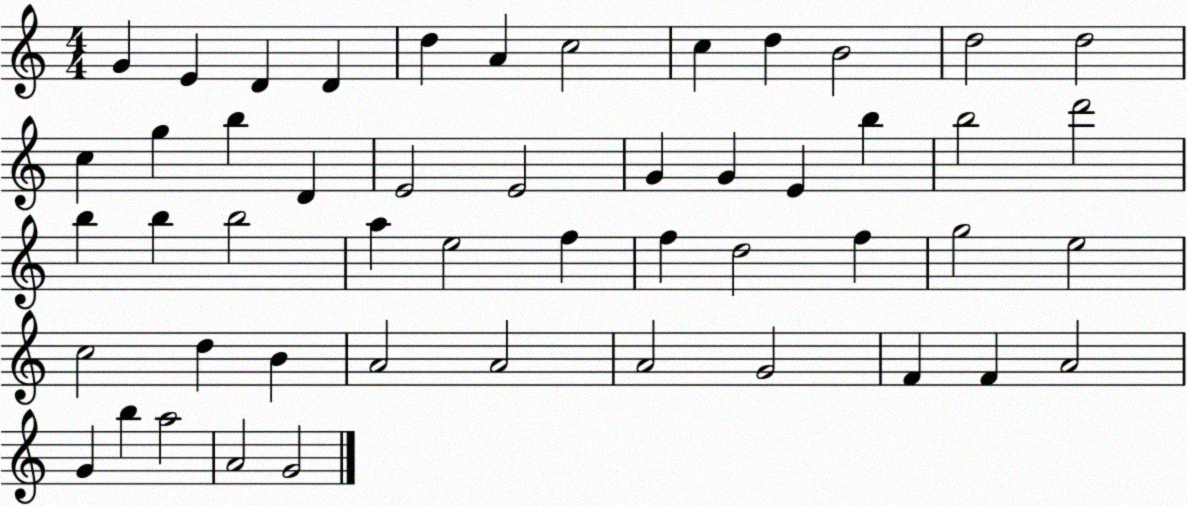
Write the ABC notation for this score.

X:1
T:
M:4/4
L:1/8
K:C
G2 E2 D2 D2 | d2 A2 c4 | c2 d2 B4 | d4 d4 |
c2 g2 b2 D2 | E4 E4 | G2 G2 E2 b2 | b4 d'4 |
b2 b2 b4 | a2 e4 f2 | f2 d4 f2 | g4 e4 |
c4 d2 B2 | A4 A4 | A4 G4 | F2 F2 A4 |
G2 b2 a4 | A4 G4 |]